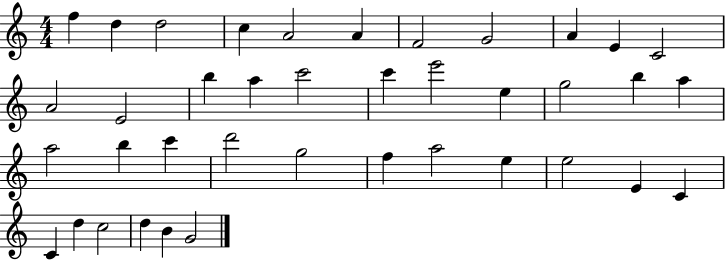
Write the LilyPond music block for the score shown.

{
  \clef treble
  \numericTimeSignature
  \time 4/4
  \key c \major
  f''4 d''4 d''2 | c''4 a'2 a'4 | f'2 g'2 | a'4 e'4 c'2 | \break a'2 e'2 | b''4 a''4 c'''2 | c'''4 e'''2 e''4 | g''2 b''4 a''4 | \break a''2 b''4 c'''4 | d'''2 g''2 | f''4 a''2 e''4 | e''2 e'4 c'4 | \break c'4 d''4 c''2 | d''4 b'4 g'2 | \bar "|."
}